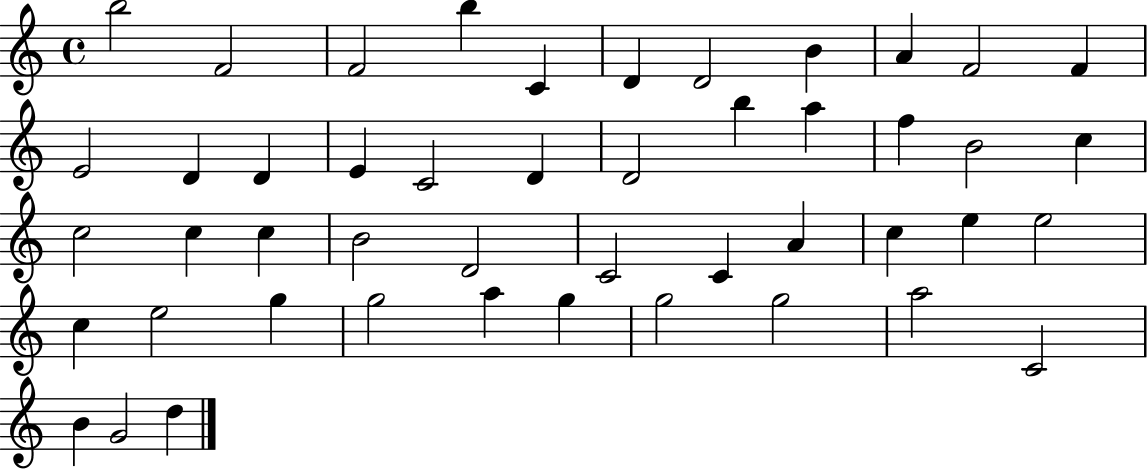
B5/h F4/h F4/h B5/q C4/q D4/q D4/h B4/q A4/q F4/h F4/q E4/h D4/q D4/q E4/q C4/h D4/q D4/h B5/q A5/q F5/q B4/h C5/q C5/h C5/q C5/q B4/h D4/h C4/h C4/q A4/q C5/q E5/q E5/h C5/q E5/h G5/q G5/h A5/q G5/q G5/h G5/h A5/h C4/h B4/q G4/h D5/q